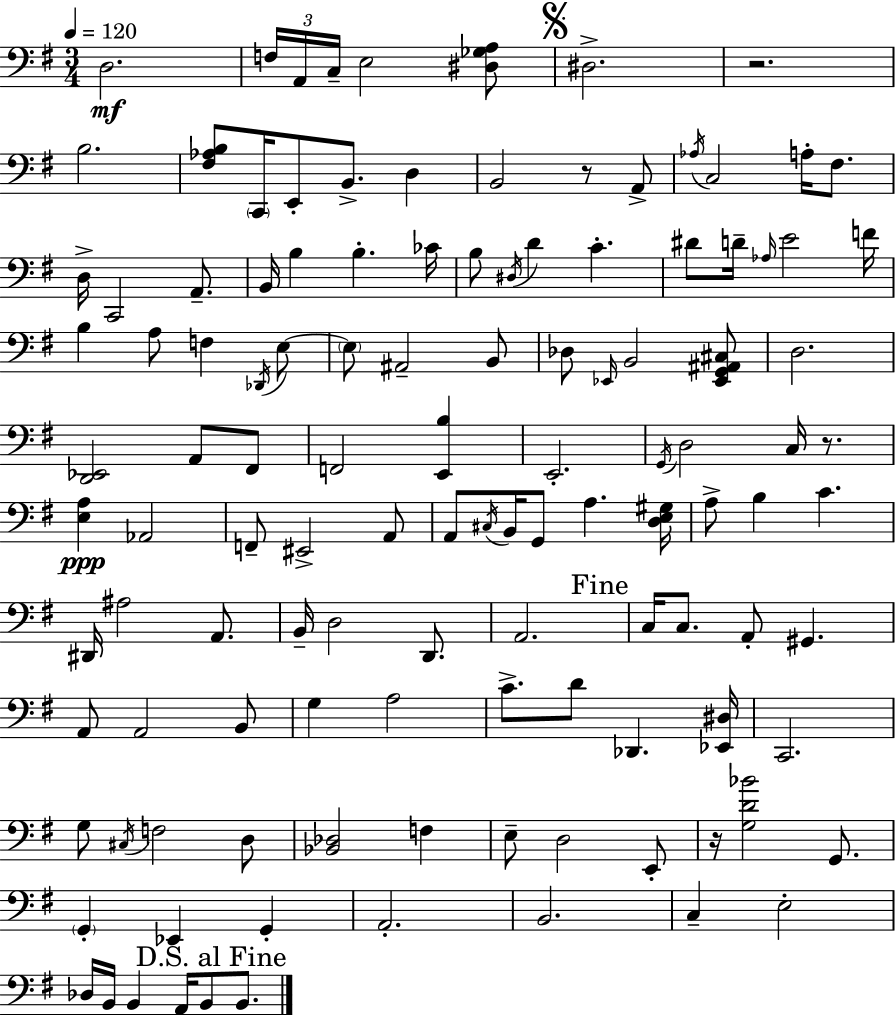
{
  \clef bass
  \numericTimeSignature
  \time 3/4
  \key e \minor
  \tempo 4 = 120
  d2.\mf | \tuplet 3/2 { f16 a,16 c16-- } e2 <dis ges a>8 | \mark \markup { \musicglyph "scripts.segno" } dis2.-> | r2. | \break b2. | <fis aes b>8 \parenthesize c,16 e,8-. b,8.-> d4 | b,2 r8 a,8-> | \acciaccatura { aes16 } c2 a16-. fis8. | \break d16-> c,2 a,8.-- | b,16 b4 b4.-. ces'16 | b8 \acciaccatura { dis16 } d'4 c'4.-. | dis'8 d'16-- \grace { aes16 } e'2 f'16 | \break b4 a8 f4 \acciaccatura { des,16 } e8~ | \parenthesize e8 ais,2-- b,8 | des8 \grace { ees,16 } b,2 <ees, g, ais, cis>8 | d2. | \break <d, ees,>2 a,8 fis,8 | f,2 <e, b>4 | e,2.-. | \acciaccatura { g,16 } d2 c16 r8. | \break <e a>4\ppp aes,2 | f,8-- eis,2-> a,8 | a,8 \acciaccatura { cis16 } b,16 g,8 a4. <d e gis>16 | a8-> b4 c'4. | \break dis,16 ais2 a,8. | b,16-- d2 d,8. | a,2. | \once \override Score.RehearsalMark.break-visibility = #begin-of-line-invisible \once \override Score.RehearsalMark.self-alignment-X = #RIGHT \mark "Fine" c16 c8. a,8-. gis,4. | \break a,8 a,2 b,8 | g4 a2 | c'8.-> d'8 des,4. <ees, dis>16 | c,2. | \break g8 \acciaccatura { cis16 } f2 d8 | <bes, des>2 f4 | e8-- d2 e,8-. | r16 <g d' bes'>2 g,8. | \break \parenthesize g,4-. ees,4 g,4-. | a,2.-. | b,2. | c4-- e2-. | \break des16 b,16 b,4 a,16 b,8 b,8. | \once \override Score.RehearsalMark.break-visibility = #begin-of-line-invisible \once \override Score.RehearsalMark.self-alignment-X = #RIGHT \mark "D.S. al Fine" \bar "|."
}